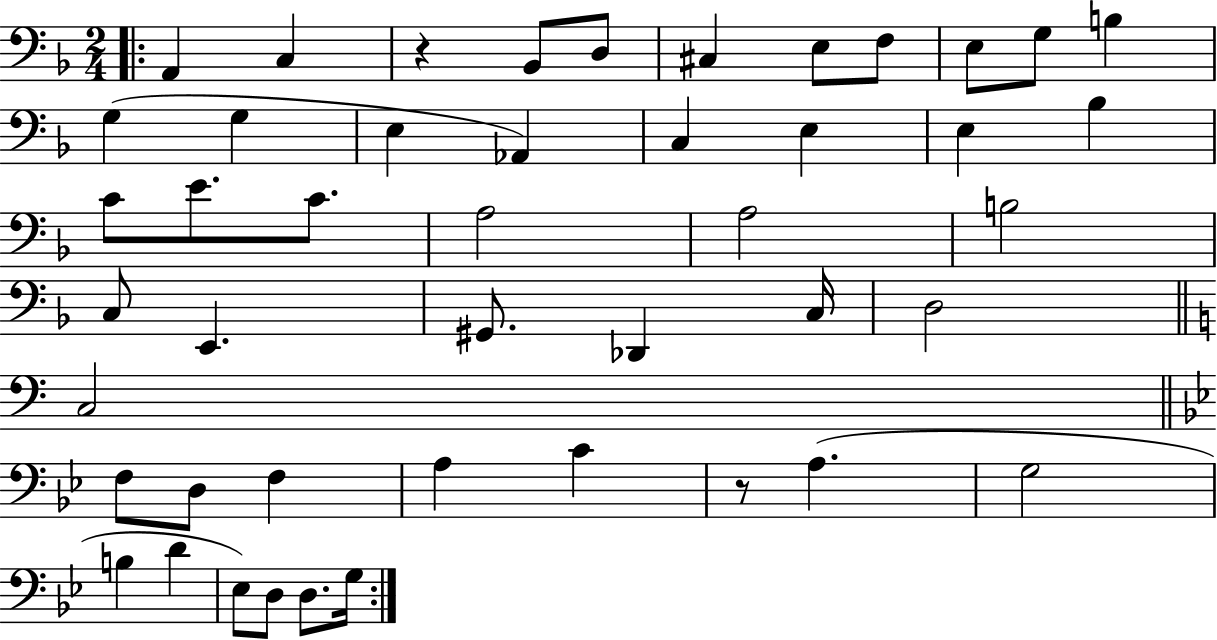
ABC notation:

X:1
T:
M:2/4
L:1/8
K:F clef=bass
|: A,,2 C,2 | z2 B,, D, | ^C,2 E, F, | E, G, =B,2 |
(G,2 G,2 | E,2 _A,,2) | C,2 E,2 | E,2 B,2 |
C E3/2 C3/2 | A,4 | A,4 | =B,4 |
C, E,,3 | ^G,,3/2 _D,,2 C,/2 | D,4 ||
K:Am clef=bass
C,4 ||
K:Bb clef=bass
F, D, F,2 | A,2 C2 | z (A,3 | G,4 |
=B,2 D2 | E,) D, D,3/2 G,/2 :|